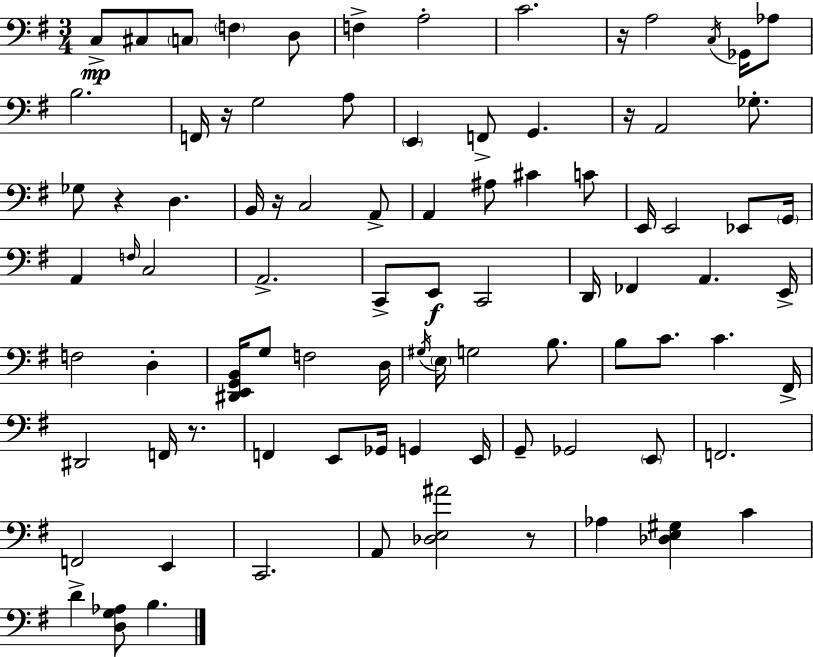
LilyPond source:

{
  \clef bass
  \numericTimeSignature
  \time 3/4
  \key e \minor
  c8->\mp cis8 \parenthesize c8 \parenthesize f4 d8 | f4-> a2-. | c'2. | r16 a2 \acciaccatura { c16 } ges,16 aes8 | \break b2. | f,16 r16 g2 a8 | \parenthesize e,4 f,8-> g,4. | r16 a,2 ges8.-. | \break ges8 r4 d4. | b,16 r16 c2 a,8-> | a,4 ais8 cis'4 c'8 | e,16 e,2 ees,8 \parenthesize g,16 | \break a,4 \grace { f16 } c2 | a,2.-> | c,8-> e,8\f c,2 | d,16 fes,4 a,4. e,16-> | \break f2 d4-. | <dis, e, g, b,>16 g8 f2 d16 | \acciaccatura { gis16 } \parenthesize e16 g2 b8. | b8 c'8. c'4. fis,16-> | \break dis,2 f,16 r8. | f,4 e,8 ges,16 g,4 e,16 | g,8-- ges,2 \parenthesize e,8 | f,2. | \break f,2 e,4 | c,2. | a,8 <des e ais'>2 r8 | aes4 <des e gis>4 c'4 | \break d'4-> <d g aes>8 b4. | \bar "|."
}